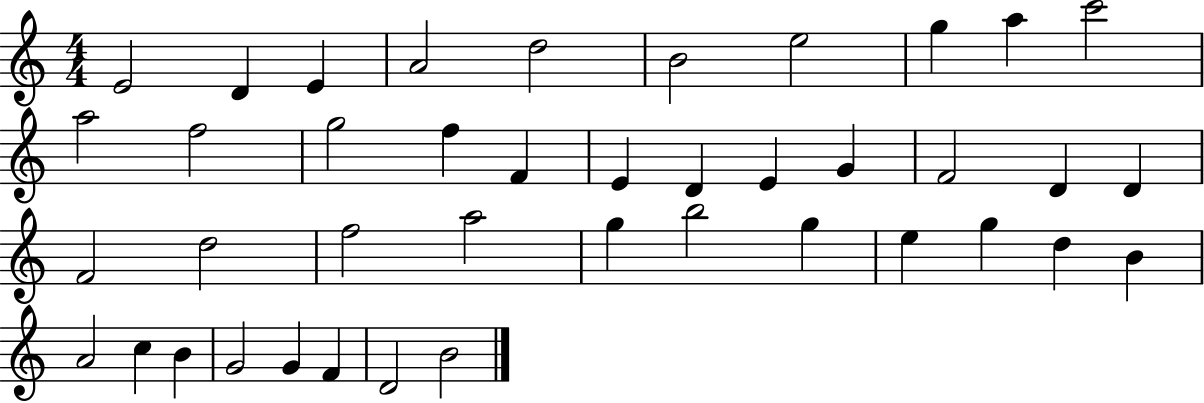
E4/h D4/q E4/q A4/h D5/h B4/h E5/h G5/q A5/q C6/h A5/h F5/h G5/h F5/q F4/q E4/q D4/q E4/q G4/q F4/h D4/q D4/q F4/h D5/h F5/h A5/h G5/q B5/h G5/q E5/q G5/q D5/q B4/q A4/h C5/q B4/q G4/h G4/q F4/q D4/h B4/h